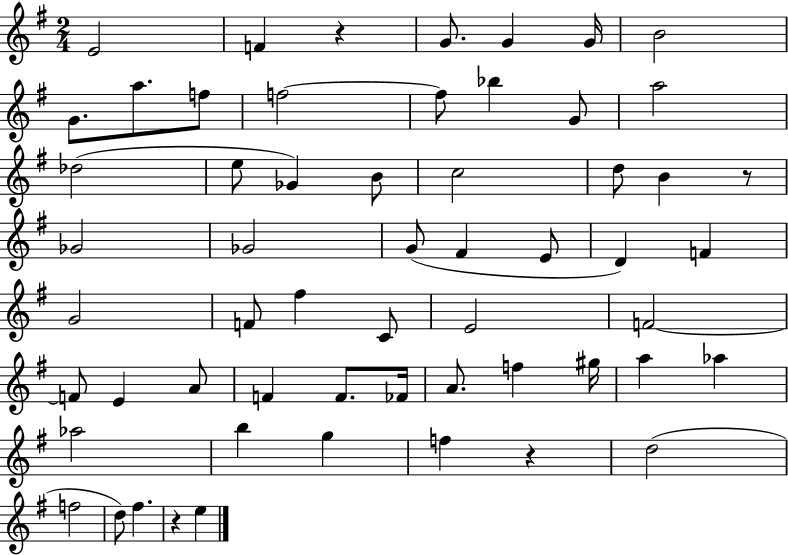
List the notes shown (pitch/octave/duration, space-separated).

E4/h F4/q R/q G4/e. G4/q G4/s B4/h G4/e. A5/e. F5/e F5/h F5/e Bb5/q G4/e A5/h Db5/h E5/e Gb4/q B4/e C5/h D5/e B4/q R/e Gb4/h Gb4/h G4/e F#4/q E4/e D4/q F4/q G4/h F4/e F#5/q C4/e E4/h F4/h F4/e E4/q A4/e F4/q F4/e. Fb4/s A4/e. F5/q G#5/s A5/q Ab5/q Ab5/h B5/q G5/q F5/q R/q D5/h F5/h D5/e F#5/q. R/q E5/q